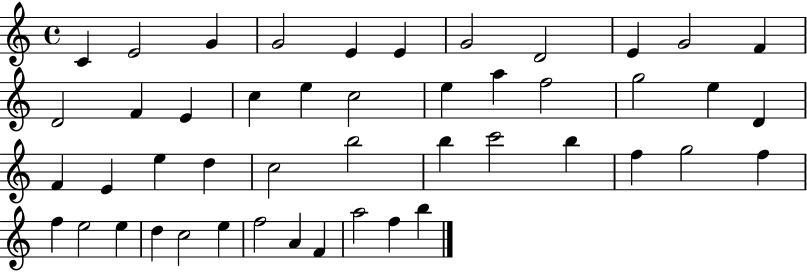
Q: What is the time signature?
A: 4/4